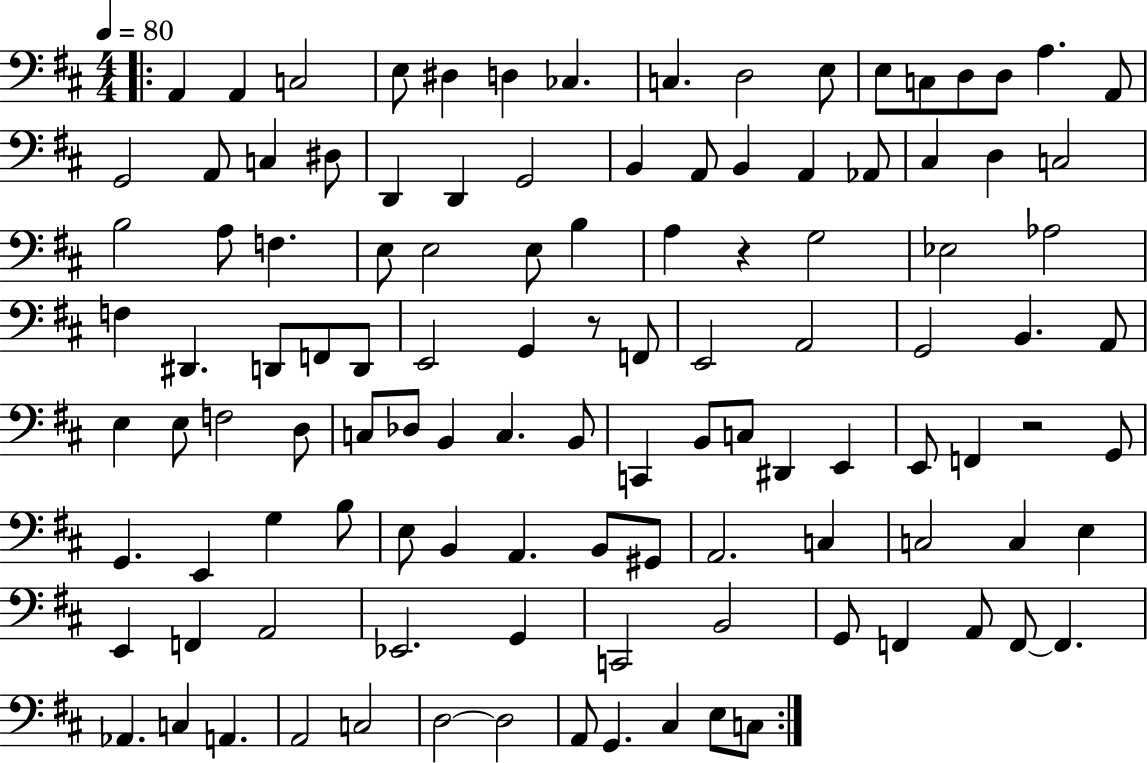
X:1
T:
M:4/4
L:1/8
Q:1/4=80
K:D clef=bass
|: A,,2 A,,2 =C,4 | E, ^D,2 =D,2 _C,3 | =C,3 D,4 E, | E, =C, D, D, A,3 A,, |
G,,4 A,, =C,2 ^D, | D,,2 D,,2 G,,4 | B,,2 A,, B,,2 A,,2 _A,, | C,2 D,2 =C,4 |
B,4 A, =F,3 | E, E,4 E, B,2 | A,2 z2 G,4 | _E,4 _A,4 |
=F,2 ^D,,3 =D,, =F,, =D,, | E,,4 G,,2 z =F,, | E,,4 A,,4 | G,,4 B,,3 A,, |
E,2 E, =F,4 D, | =C, _D, B,,2 =C,3 B,, | =C,,2 B,, =C, ^D,,2 E,,2 | E,, =F,,2 z4 G,, |
G,,3 E,,2 G,2 B, | E, B,,2 A,,3 B,, ^G,, | A,,6 =C,2 | =C,4 =C,2 E,2 |
E,,2 =F,,2 A,,4 | _E,,6 G,,2 | =C,,4 B,,4 | G,, =F,,2 A,, =F,,- =F,,3 |
_A,,3 =C,2 =A,,3 | A,,4 =C,4 | D,4- D,4 | A,, G,,3 C,2 E, =C, :|